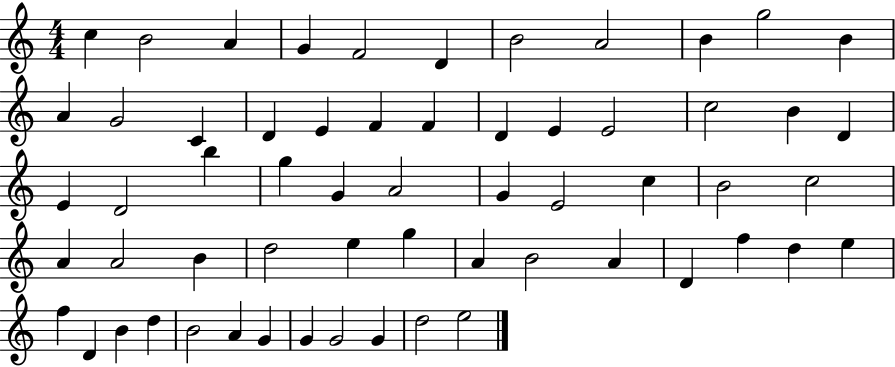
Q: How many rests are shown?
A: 0